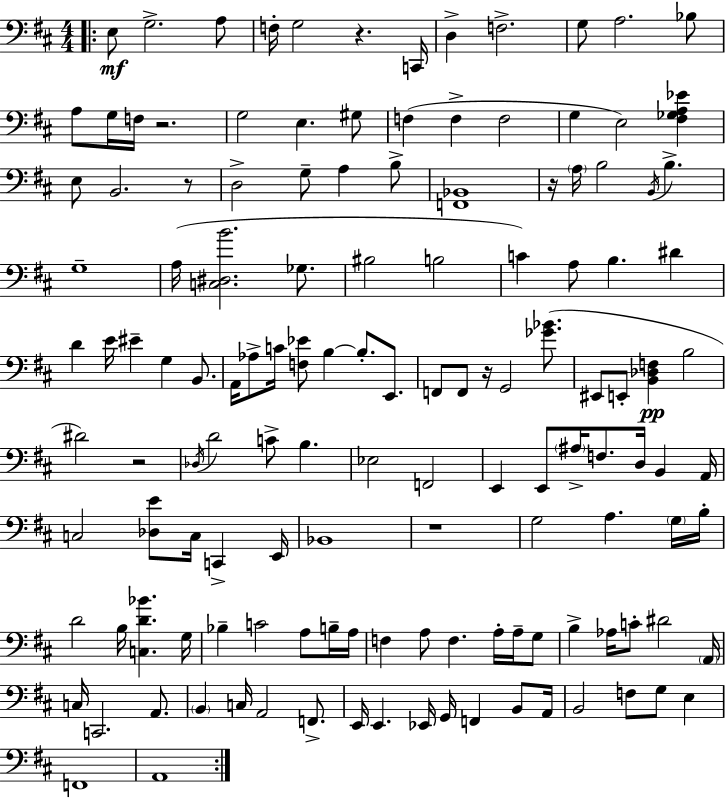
{
  \clef bass
  \numericTimeSignature
  \time 4/4
  \key d \major
  \repeat volta 2 { \bar ".|:" e8\mf g2.-> a8 | f16-. g2 r4. c,16 | d4-> f2.-> | g8 a2. bes8 | \break a8 g16 f16 r2. | g2 e4. gis8 | f4( f4-> f2 | g4 e2) <fis ges a ees'>4 | \break e8 b,2. r8 | d2-> g8-- a4 b8-> | <f, bes,>1 | r16 \parenthesize a16 b2 \acciaccatura { b,16 } b4.-> | \break g1-- | a16( <c dis b'>2. ges8. | bis2 b2 | c'4) a8 b4. dis'4 | \break d'4 e'16 eis'4-- g4 b,8. | a,16 aes8-> c'16 <f ees'>8 b4~ b8.-. e,8. | f,8 f,8 r16 g,2 <ges' bes'>8.( | eis,8 e,8-. <b, des f>4\pp b2 | \break dis'2) r2 | \acciaccatura { des16 } d'2 c'8-> b4. | ees2 f,2 | e,4 e,8 \parenthesize ais16-> f8. d16 b,4 a,16 | \break c2 <des e'>8 c16 c,4-> e,16 | bes,1 | r1 | g2 a4. \parenthesize g16 b16-. | \break d'2 b16 <c d' bes'>4. g16 | bes4-- c'2 a8 b16-- a16 | f4 a8 f4. a16-. a16-- g8 | b4-> aes16 c'8-. dis'2 \parenthesize a,16 | \break c16 c,2. a,8. | \parenthesize b,4 c16 a,2 f,8.-> | e,16 e,4. ees,16 g,16 f,4 b,8 a,16 | b,2 f8 g8 e4 | \break f,1 | a,1 | }
}